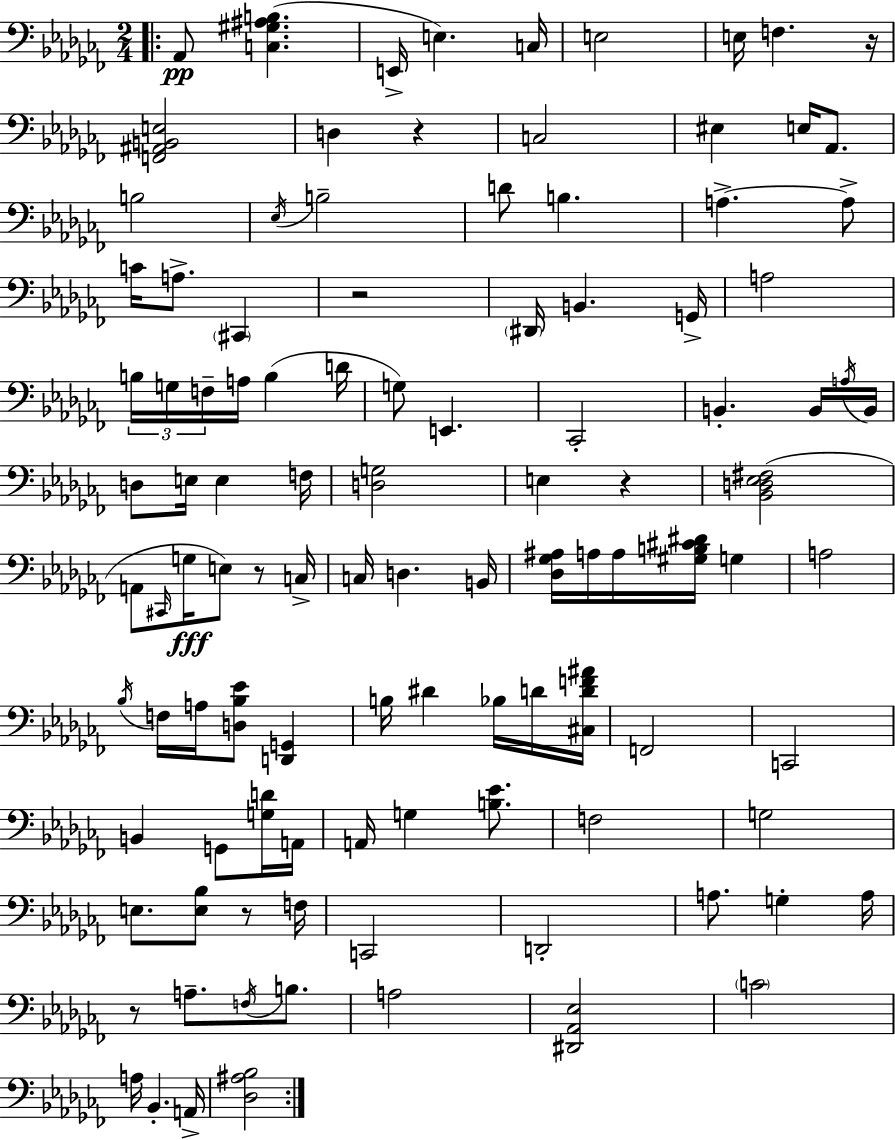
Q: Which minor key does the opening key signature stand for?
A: Ab minor